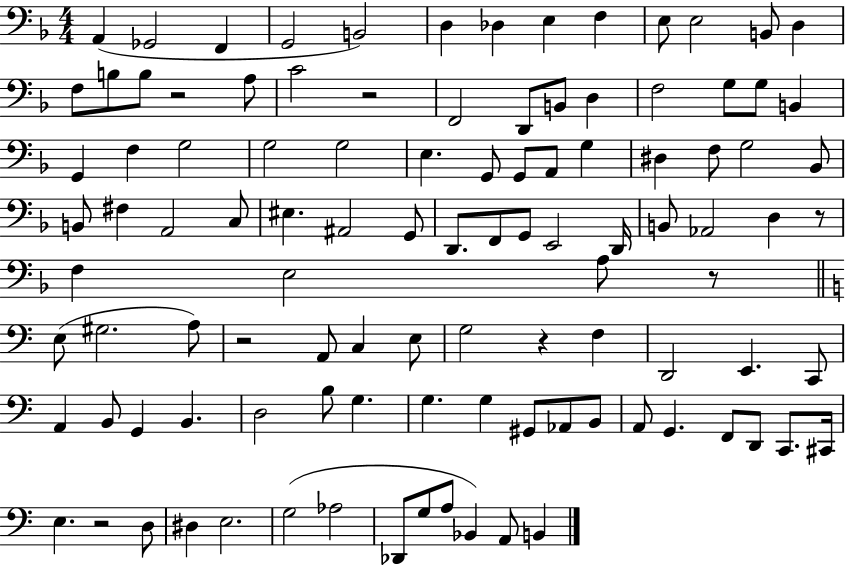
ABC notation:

X:1
T:
M:4/4
L:1/8
K:F clef=bass
(A,,2 _G,,4 F,,2 | G,,4 =B,,4) | D,2 _D,2 E,2 F,2 | E, E,4 =B,, D,2 |
F, =B, =B, z4 A, | C4 z4 | F,,4 D,, =B,, D,2 | F,4 G, G, =B,,2 |
G,,2 F,2 G,4 | G,4 G,4 | E,3 G,, G,, A,, G,2 | ^D,2 F, G,4 B,, |
=B,, ^F,2 A,,4 C, | ^E,3 ^A,,4 G,, | D,,3/2 F,, G,, E,,4 D,,/2 | =B,, _A,,4 D,2 z |
F,2 E,4 A, z ||
K:Am clef=bass
(E, ^G,6 A,) | z4 A,, C,2 E, | G,4 z2 F,2 | D,,4 E,,3 C,, |
A,,2 B,, G,,2 B,,3 | D,4 B, G,3 | G,3 G,2 ^G,, _A,, B,, | A,, G,,3 F,, D,, C,,3/2 ^C,,/2 |
E,3 z4 D, | ^D,2 E,6 | (G,4 _A,4 | _D,, G, A, _B,,2) A,, =B,,2 |]